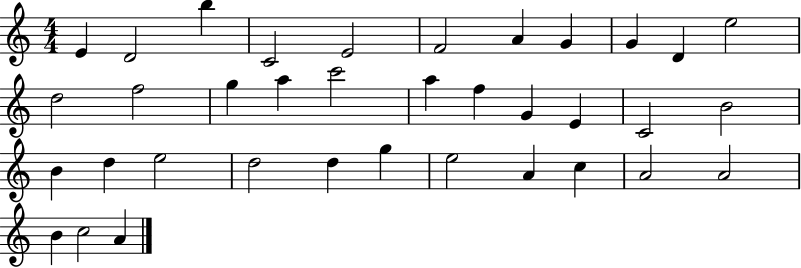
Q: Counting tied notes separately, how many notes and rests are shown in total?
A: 36